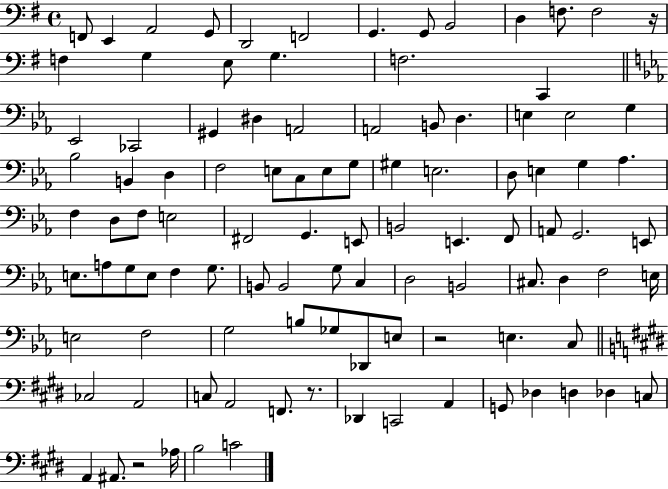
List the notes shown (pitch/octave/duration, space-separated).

F2/e E2/q A2/h G2/e D2/h F2/h G2/q. G2/e B2/h D3/q F3/e. F3/h R/s F3/q G3/q E3/e G3/q. F3/h. C2/q Eb2/h Cb2/h G#2/q D#3/q A2/h A2/h B2/e D3/q. E3/q E3/h G3/q Bb3/h B2/q D3/q F3/h E3/e C3/e E3/e G3/e G#3/q E3/h. D3/e E3/q G3/q Ab3/q. F3/q D3/e F3/e E3/h F#2/h G2/q. E2/e B2/h E2/q. F2/e A2/e G2/h. E2/e E3/e. A3/e G3/e E3/e F3/q G3/e. B2/e B2/h G3/e C3/q D3/h B2/h C#3/e. D3/q F3/h E3/s E3/h F3/h G3/h B3/e Gb3/e Db2/e E3/e R/h E3/q. C3/e Cb3/h A2/h C3/e A2/h F2/e. R/e. Db2/q C2/h A2/q G2/e Db3/q D3/q Db3/q C3/e A2/q A#2/e. R/h Ab3/s B3/h C4/h